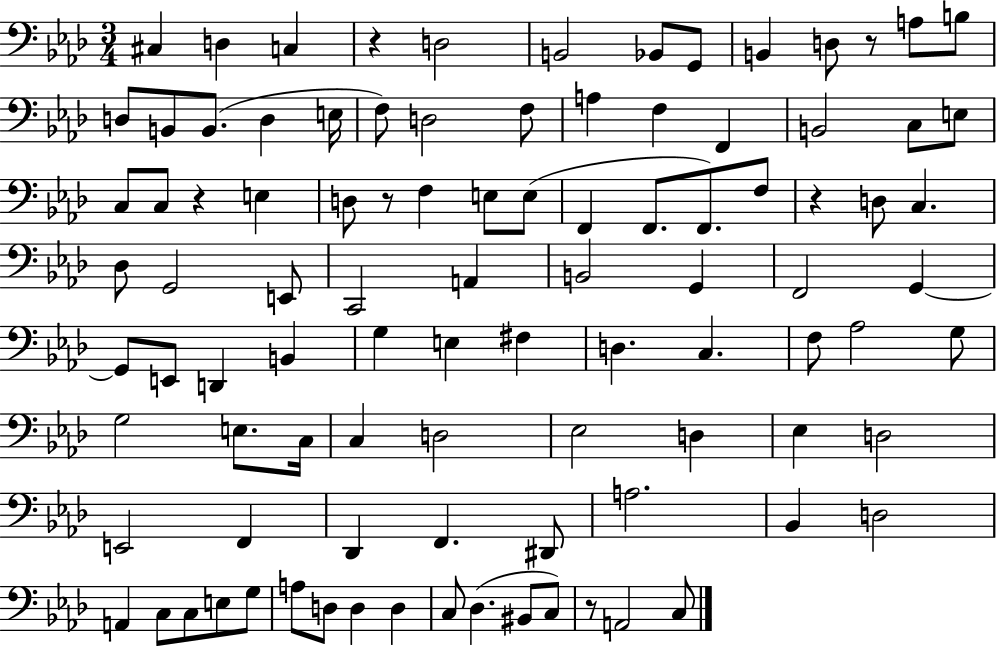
{
  \clef bass
  \numericTimeSignature
  \time 3/4
  \key aes \major
  cis4 d4 c4 | r4 d2 | b,2 bes,8 g,8 | b,4 d8 r8 a8 b8 | \break d8 b,8 b,8.( d4 e16 | f8) d2 f8 | a4 f4 f,4 | b,2 c8 e8 | \break c8 c8 r4 e4 | d8 r8 f4 e8 e8( | f,4 f,8. f,8.) f8 | r4 d8 c4. | \break des8 g,2 e,8 | c,2 a,4 | b,2 g,4 | f,2 g,4~ | \break g,8 e,8 d,4 b,4 | g4 e4 fis4 | d4. c4. | f8 aes2 g8 | \break g2 e8. c16 | c4 d2 | ees2 d4 | ees4 d2 | \break e,2 f,4 | des,4 f,4. dis,8 | a2. | bes,4 d2 | \break a,4 c8 c8 e8 g8 | a8 d8 d4 d4 | c8 des4.( bis,8 c8) | r8 a,2 c8 | \break \bar "|."
}